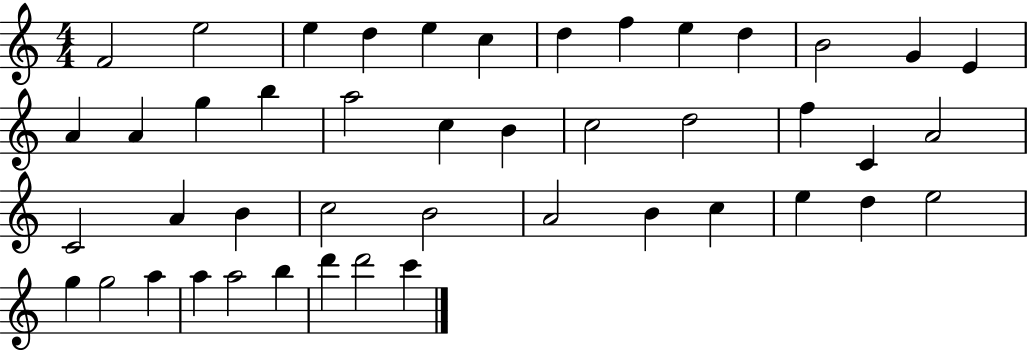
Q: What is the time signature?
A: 4/4